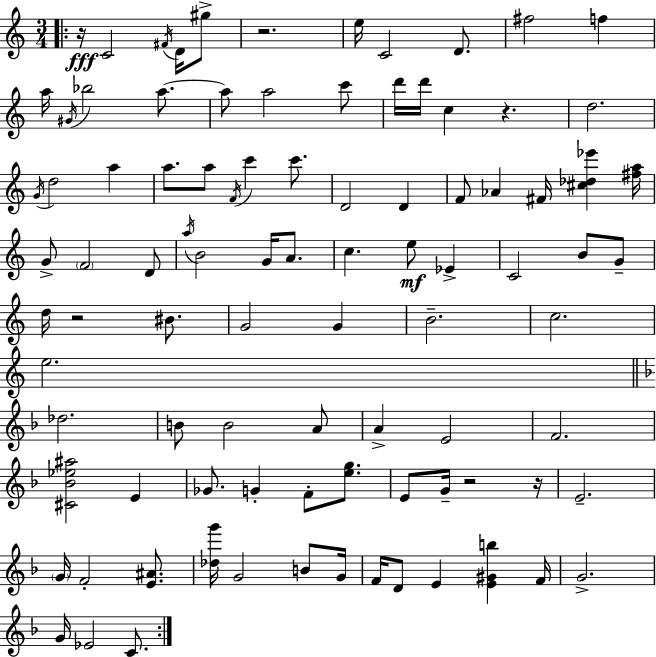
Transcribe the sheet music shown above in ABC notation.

X:1
T:
M:3/4
L:1/8
K:C
|: !fff!z/2 C4 {/^F/2} D/2 !accent!^g | z6 | e/2 C4 D3/2 | ^f4 =f2 |
a/2 {/^G/2} _b4 a3/2- | a a4 c' | d'/2 d'/2 c2 z3 | d6 |
{/G/2} d4 a2 | a3/2 a {/F/2} c'2 c'3/2 | D4 D2 | F _A2 ^F/2 [^c_d_e']2 [^f=a]/2 |
!accent!G F4 D | {/a/2} B4 G/2 A3/2 | c3 !mf!e !accent!_E2 | C4 B !tenuto!G |
d/2 z4 ^B3/2 | G4 G2 | !tenuto!B6 | c6 |
e6 ||
K:Dm
_d6 | =B =B4 A | !accent!A2 E4 | F6 |
[^CB_e^a]4 =E2 | _G3/2 .=G2 .F [e=g]3/2 | E !tenuto!G/2 z4 z/2 | !tenuto!E6 |
G/2 .F4 [E^A]3/2 | [_dg']/2 G4 =B G/2 | F/2 D E2 [E^G=b]2 F/2 | !accent!G6 |
G/2 _E4 C3/2 :|